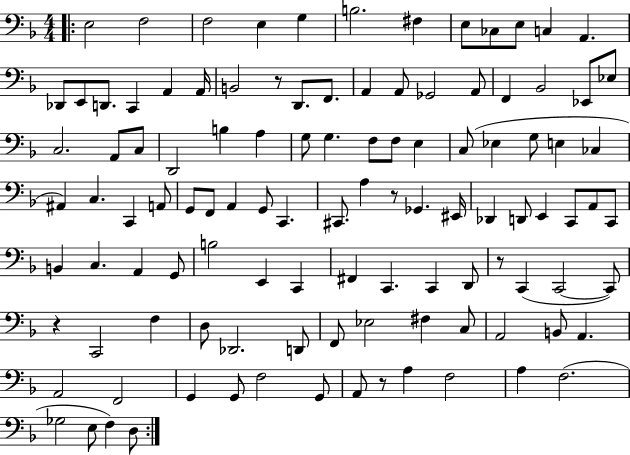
E3/h F3/h F3/h E3/q G3/q B3/h. F#3/q E3/e Cb3/e E3/e C3/q A2/q. Db2/e E2/e D2/e. C2/q A2/q A2/s B2/h R/e D2/e. F2/e. A2/q A2/e Gb2/h A2/e F2/q Bb2/h Eb2/e Eb3/e C3/h. A2/e C3/e D2/h B3/q A3/q G3/e G3/q. F3/e F3/e E3/q C3/e Eb3/q G3/e E3/q Cb3/q A#2/q C3/q. C2/q A2/e G2/e F2/e A2/q G2/e C2/q. C#2/e. A3/q R/e Gb2/q. E#2/s Db2/q D2/e E2/q C2/e A2/e C2/e B2/q C3/q. A2/q G2/e B3/h E2/q C2/q F#2/q C2/q. C2/q D2/e R/e C2/q C2/h C2/e R/q C2/h F3/q D3/e Db2/h. D2/e F2/e Eb3/h F#3/q C3/e A2/h B2/e A2/q. A2/h F2/h G2/q G2/e F3/h G2/e A2/e R/e A3/q F3/h A3/q F3/h. Gb3/h E3/e F3/q D3/e